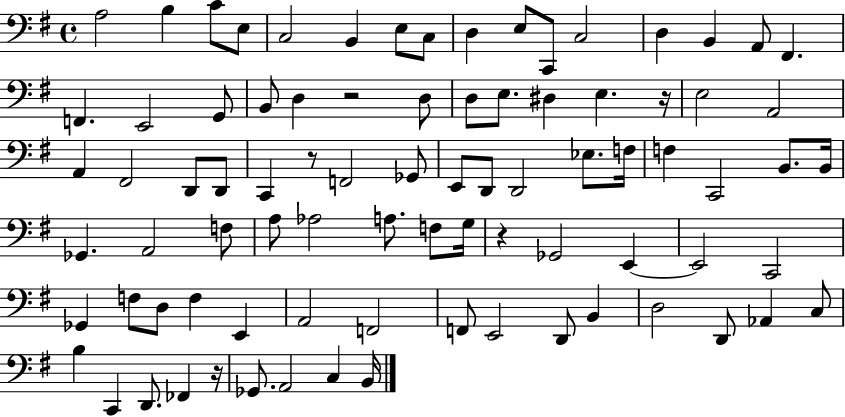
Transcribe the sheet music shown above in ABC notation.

X:1
T:
M:C
L:1/8
K:G clef=bass
A,4 B,2 C E, | C,4 B,,2 E, C, | D,2 E, C,, C,4 | D,2 B,,2 A,, F,,3 |
=F,,3 E,,4 G,, | B,, D,2 z4 D, | D, E,3/2 ^D,2 E,3 z/2 | E,4 A,,4 |
A,,2 F,,4 D,, D,, | C,,2 z =F,,4 _G,, | E,, D,, D,,4 _E,3/2 =F,/2 | =F,2 C,,4 B,,3/2 B,,/2 |
_G,,3 A,,4 =F, | A, _A,4 =A,3/2 =F, G,/2 | z2 _G,,4 E,,2- | E,,4 C,,4 |
_G,,2 =F, D, =F,2 E,,2 | A,,4 =F,,4 | =F,, E,,4 D,, B,,2 | D,4 D,, _A,,2 C, |
B,2 C,,2 D,,3/2 _F,,2 z/2 | _G,,3/2 A,,4 C,2 B,,/2 |]